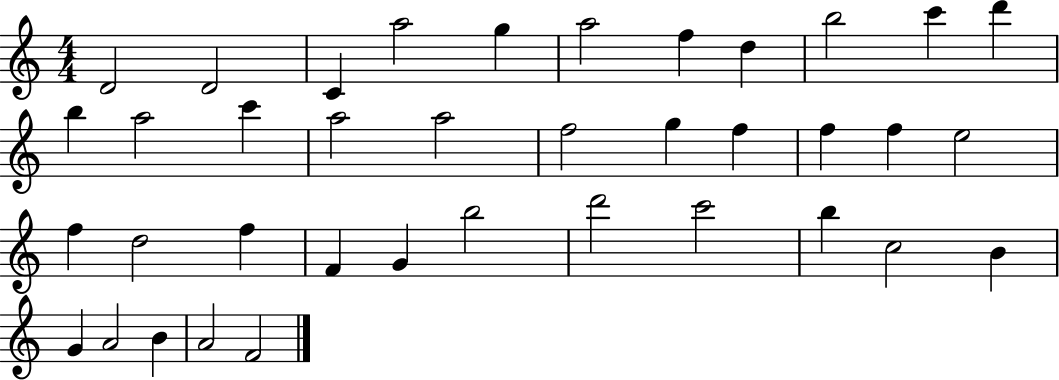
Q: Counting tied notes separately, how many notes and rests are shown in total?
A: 38